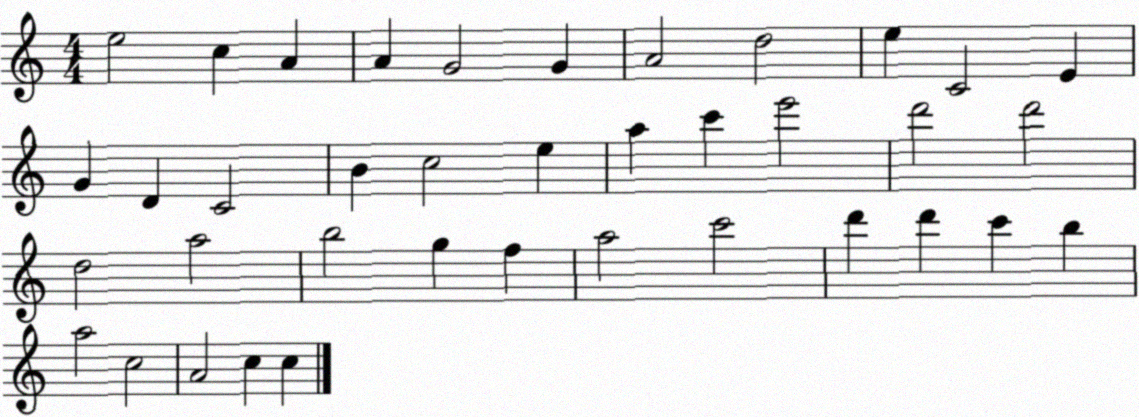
X:1
T:
M:4/4
L:1/8
K:C
e4 c2 A2 | A2 G4 G2 | A4 d4 | e2 C4 E2 |
G2 D2 C4 | B2 c4 e2 | a2 c'2 e'4 | d'4 d'4 |
d4 a4 | b4 g2 f2 | a4 c'4 | d'2 d'2 c'2 b2 |
a4 c4 | A4 c2 c2 |]